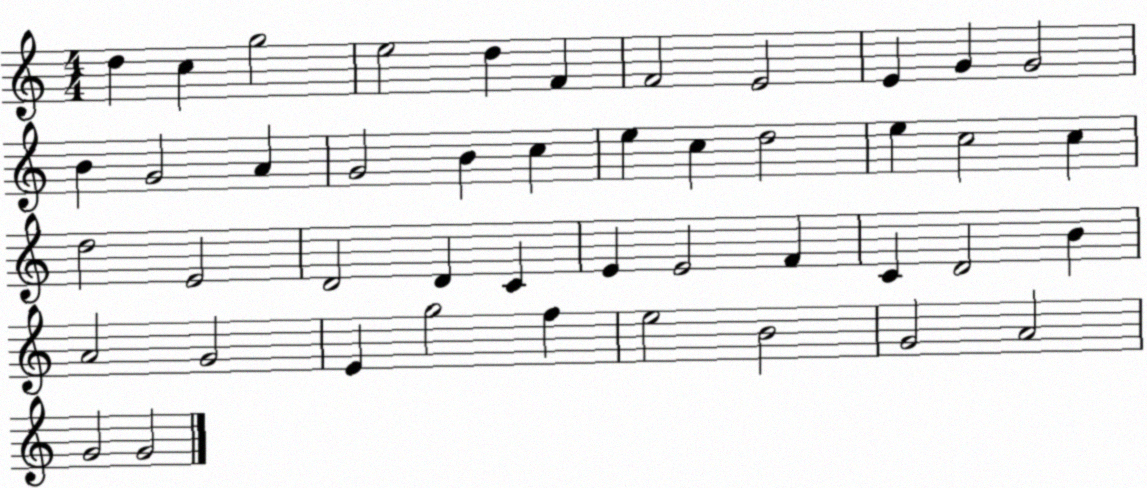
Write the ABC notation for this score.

X:1
T:
M:4/4
L:1/8
K:C
d2 c2 g4 | e4 d2 F2 | F4 E4 | E2 G2 G4 |
B2 G4 A2 | G4 B2 c2 | e2 c2 d4 | e2 c4 c2 |
d4 E4 | D4 D2 C2 | E2 E4 F2 | C2 D4 B2 |
A4 G4 | E2 g4 f2 | e4 B4 | G4 A4 |
G4 G4 |]